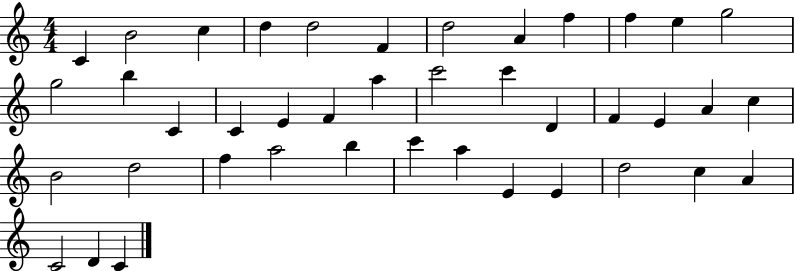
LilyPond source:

{
  \clef treble
  \numericTimeSignature
  \time 4/4
  \key c \major
  c'4 b'2 c''4 | d''4 d''2 f'4 | d''2 a'4 f''4 | f''4 e''4 g''2 | \break g''2 b''4 c'4 | c'4 e'4 f'4 a''4 | c'''2 c'''4 d'4 | f'4 e'4 a'4 c''4 | \break b'2 d''2 | f''4 a''2 b''4 | c'''4 a''4 e'4 e'4 | d''2 c''4 a'4 | \break c'2 d'4 c'4 | \bar "|."
}